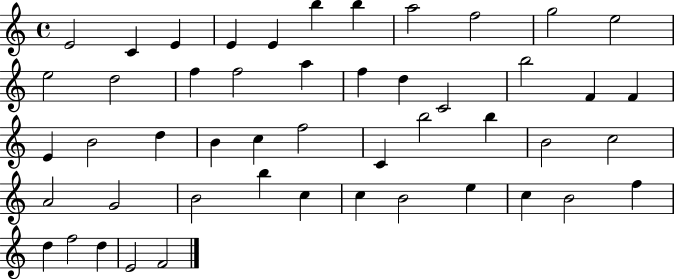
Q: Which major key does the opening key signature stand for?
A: C major